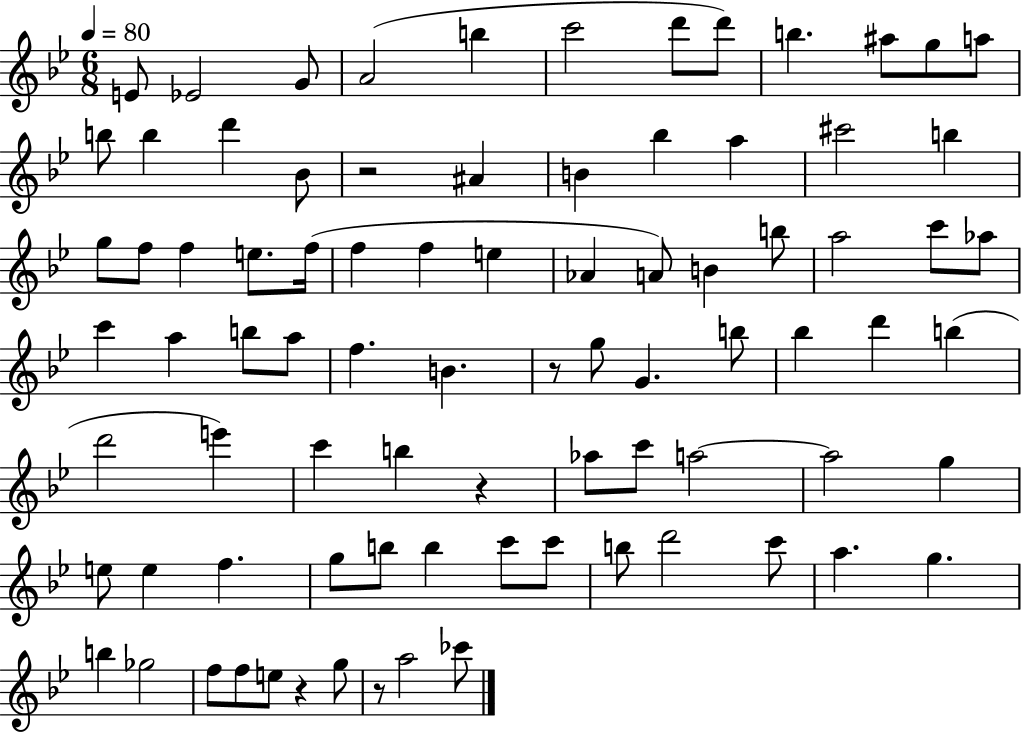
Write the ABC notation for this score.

X:1
T:
M:6/8
L:1/8
Q:1/4=80
K:Bb
=E _E4 G | (A4 =b2 | c'4 d' d') | =b3 ^a g =a |
=b =b2 d'2 _B | z4 ^A2 | =B2 _b2 a2 | ^c'4 =b2 |
g f f2 =e3/2 (f/2 | f2 f2 =e2 | _A2 =A) =B2 =b | a4 c' _a |
c'2 a2 =b a | f3 =B3 | z g G3 =b | b2 d'2 (=b2 |
d'4 =e'2) | c'2 =b2 z2 | _a c' =a4- | a4 g2 |
=e =e2 f3 | g =b =b2 c' c' | =b d'4 c' | a3 g3 |
=b2 _g4 | f f =e z2 g | z a4 _c' |]